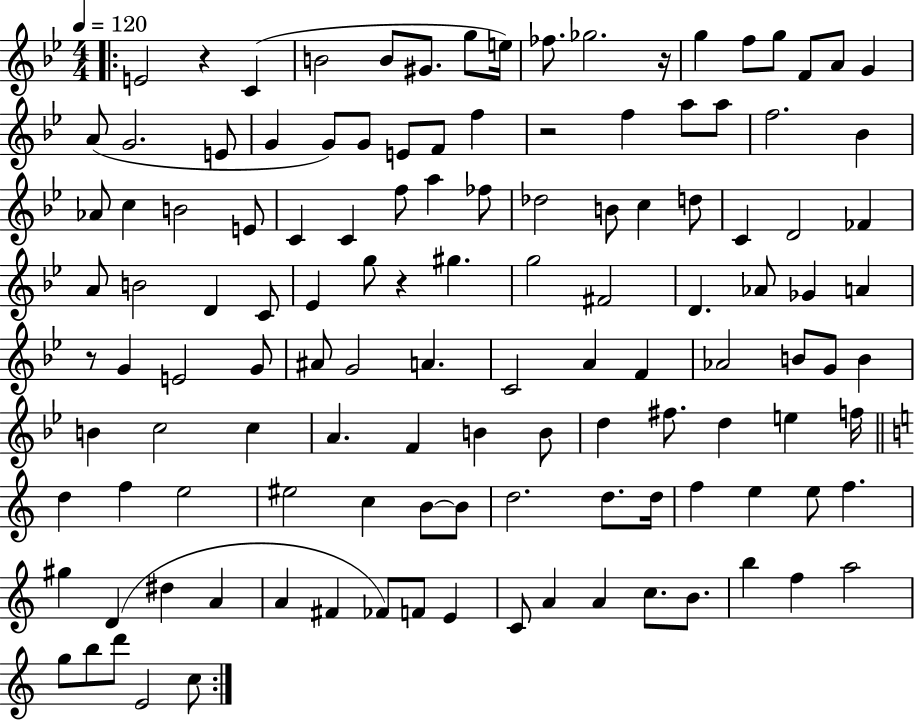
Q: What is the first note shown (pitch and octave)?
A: E4